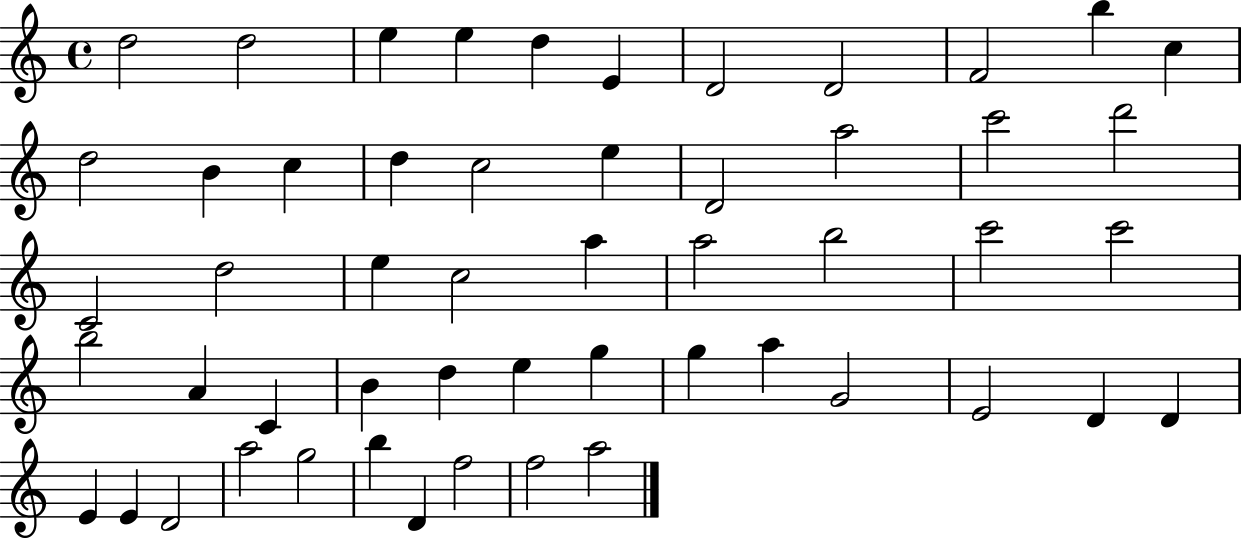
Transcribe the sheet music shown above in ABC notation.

X:1
T:
M:C
L:1/8
K:C
d4 d4 | e2 e2 d2 E2 | D4 D4 | F4 b2 c2 |
d4 B2 c2 | d2 c4 e2 | D4 a4 | c'4 d'4 |
C4 d4 | e2 c4 a2 | a4 b4 | c'4 c'4 |
b4 A2 C2 | B2 d2 e2 g2 | g2 a2 G4 | E4 D2 D2 |
E2 E2 D4 | a4 g4 | b2 D2 f4 | f4 a4 |]